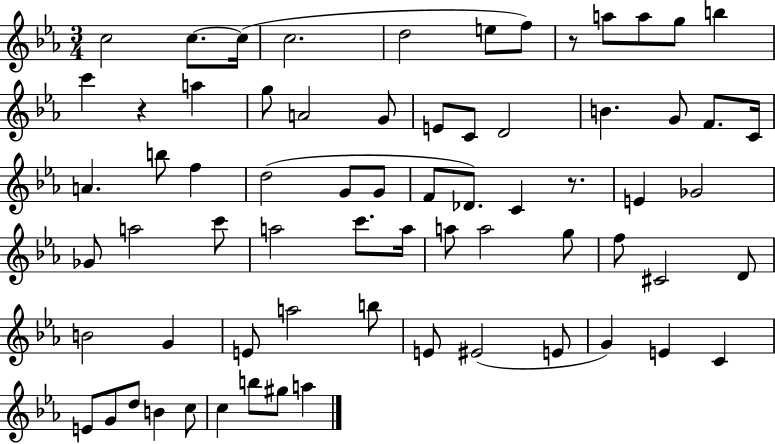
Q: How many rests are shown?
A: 3